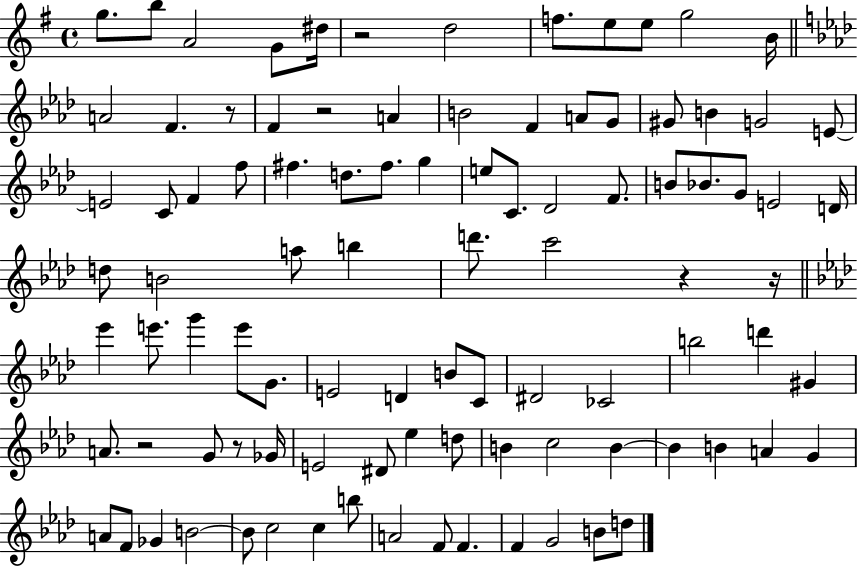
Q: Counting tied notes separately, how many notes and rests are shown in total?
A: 96